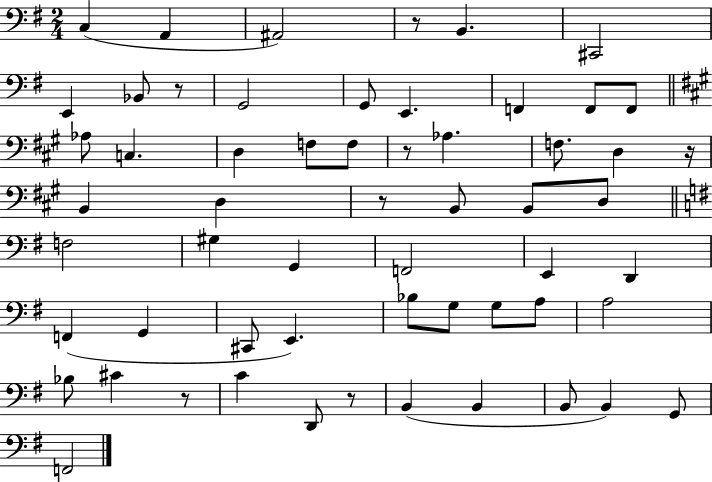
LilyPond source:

{
  \clef bass
  \numericTimeSignature
  \time 2/4
  \key g \major
  c4( a,4 | ais,2) | r8 b,4. | cis,2 | \break e,4 bes,8 r8 | g,2 | g,8 e,4. | f,4 f,8 f,8 | \break \bar "||" \break \key a \major aes8 c4. | d4 f8 f8 | r8 aes4. | f8. d4 r16 | \break b,4 d4 | r8 b,8 b,8 d8 | \bar "||" \break \key g \major f2 | gis4 g,4 | f,2 | e,4 d,4 | \break f,4( g,4 | cis,8 e,4.) | bes8 g8 g8 a8 | a2 | \break bes8 cis'4 r8 | c'4 d,8 r8 | b,4( b,4 | b,8 b,4) g,8 | \break f,2 | \bar "|."
}